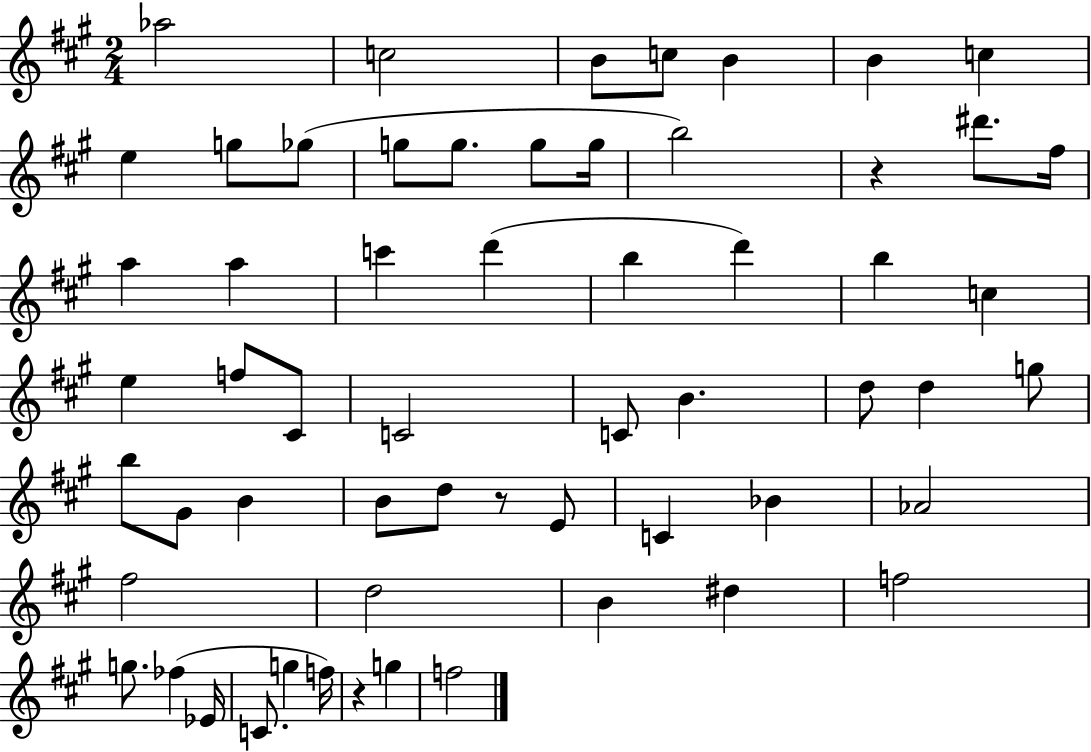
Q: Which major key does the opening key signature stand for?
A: A major